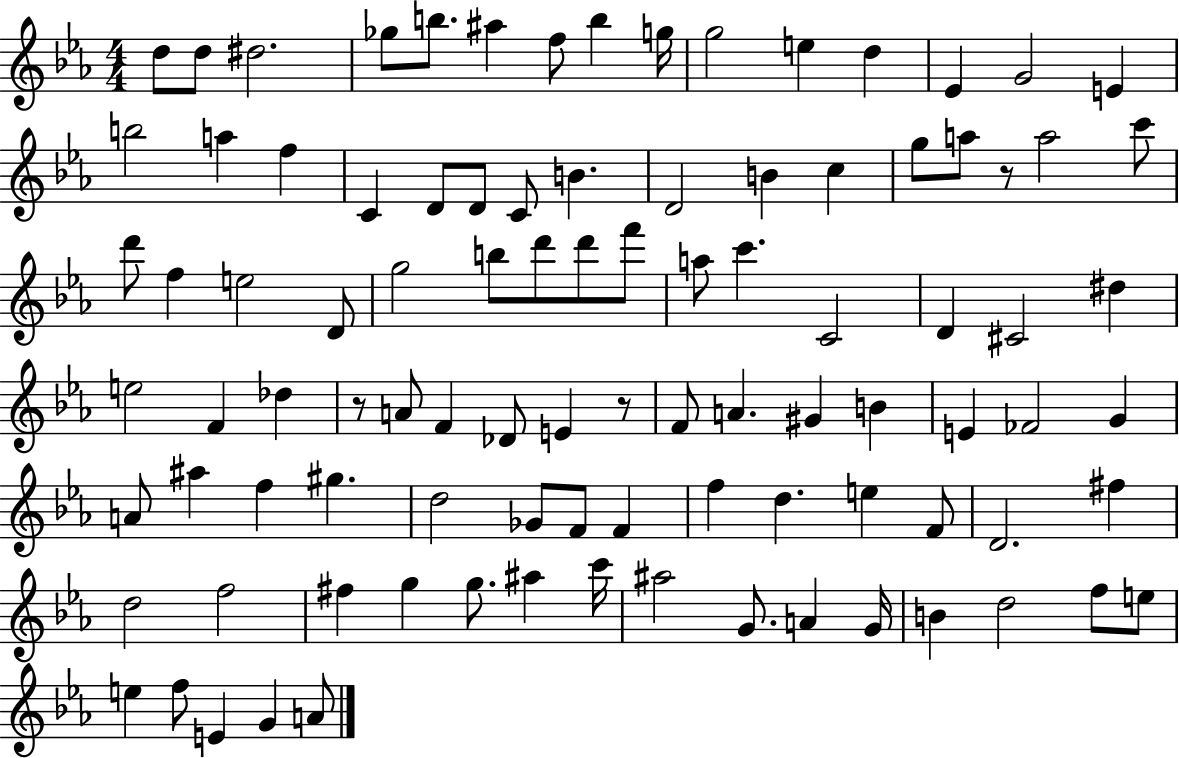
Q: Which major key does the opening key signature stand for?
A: Eb major